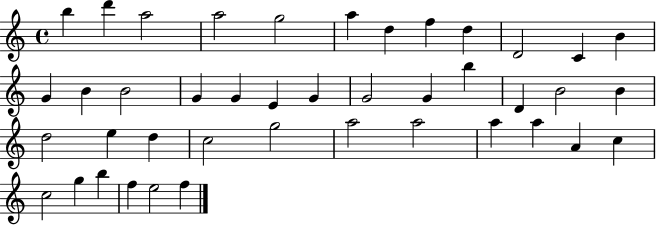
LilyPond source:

{
  \clef treble
  \time 4/4
  \defaultTimeSignature
  \key c \major
  b''4 d'''4 a''2 | a''2 g''2 | a''4 d''4 f''4 d''4 | d'2 c'4 b'4 | \break g'4 b'4 b'2 | g'4 g'4 e'4 g'4 | g'2 g'4 b''4 | d'4 b'2 b'4 | \break d''2 e''4 d''4 | c''2 g''2 | a''2 a''2 | a''4 a''4 a'4 c''4 | \break c''2 g''4 b''4 | f''4 e''2 f''4 | \bar "|."
}